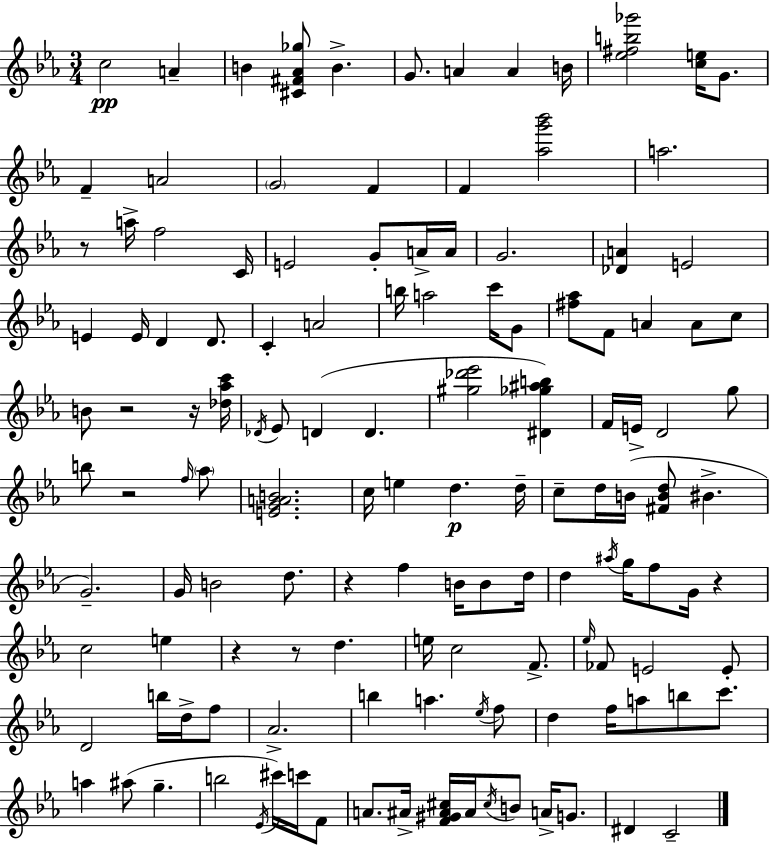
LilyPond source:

{
  \clef treble
  \numericTimeSignature
  \time 3/4
  \key ees \major
  c''2\pp a'4-- | b'4 <cis' fis' aes' ges''>8 b'4.-> | g'8. a'4 a'4 b'16 | <ees'' fis'' b'' ges'''>2 <c'' e''>16 g'8. | \break f'4-- a'2 | \parenthesize g'2 f'4 | f'4 <aes'' g''' bes'''>2 | a''2. | \break r8 a''16-> f''2 c'16 | e'2 g'8-. a'16-> a'16 | g'2. | <des' a'>4 e'2 | \break e'4 e'16 d'4 d'8. | c'4-. a'2 | b''16 a''2 c'''16 g'8 | <fis'' aes''>8 f'8 a'4 a'8 c''8 | \break b'8 r2 r16 <des'' aes'' c'''>16 | \acciaccatura { des'16 } ees'8 d'4( d'4. | <gis'' des''' ees'''>2 <dis' ges'' ais'' b''>4) | f'16 e'16-> d'2 g''8 | \break b''8 r2 \grace { f''16 } \parenthesize aes''8 | <e' g' a' b'>2. | c''16 e''4 d''4.\p d''16-- | c''8-- d''16 b'16( <fis' b' d''>8 bis'4.-> | \break g'2.--) | g'16 b'2 d''8. | r4 f''4 b'16 b'8 d''16 | d''4 \acciaccatura { ais''16 } g''16 f''8 g'16 r4 | \break c''2 e''4 | r4 r8 d''4. | e''16 c''2 f'8.-> | \grace { ees''16 } fes'8 e'2 e'8-. | \break d'2 b''16 d''16-> f''8 | aes'2.-> | b''4 a''4. \acciaccatura { ees''16 } f''8 | d''4 f''16 a''8 b''8 c'''8. | \break a''4 ais''8( g''4.-- | b''2 \acciaccatura { ees'16 } cis'''16) c'''16 f'8 | a'8. ais'16-> <f' gis' ais' cis''>16 ais'16 \acciaccatura { cis''16 } b'8 a'16-> g'8. | dis'4 c'2-- | \break \bar "|."
}